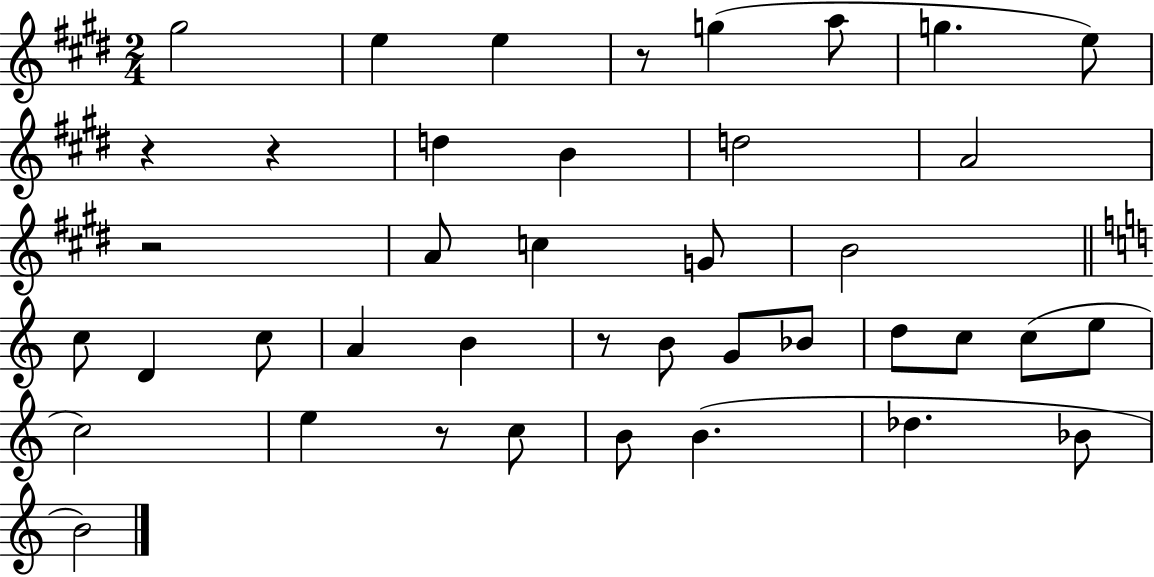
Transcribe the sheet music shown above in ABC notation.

X:1
T:
M:2/4
L:1/8
K:E
g4 | e2 e2 | z (=g2 a | =g3 e) |
z2 z2 | =d2 B2 | =d4 | A4 |
z4 | A =c2 =G | B4 ||
K:C
c D2 c | A2 B2 | z B G _B | d c (c e |
c4) | e2 z c | B (B3 | _d3 _B |
B4) |]